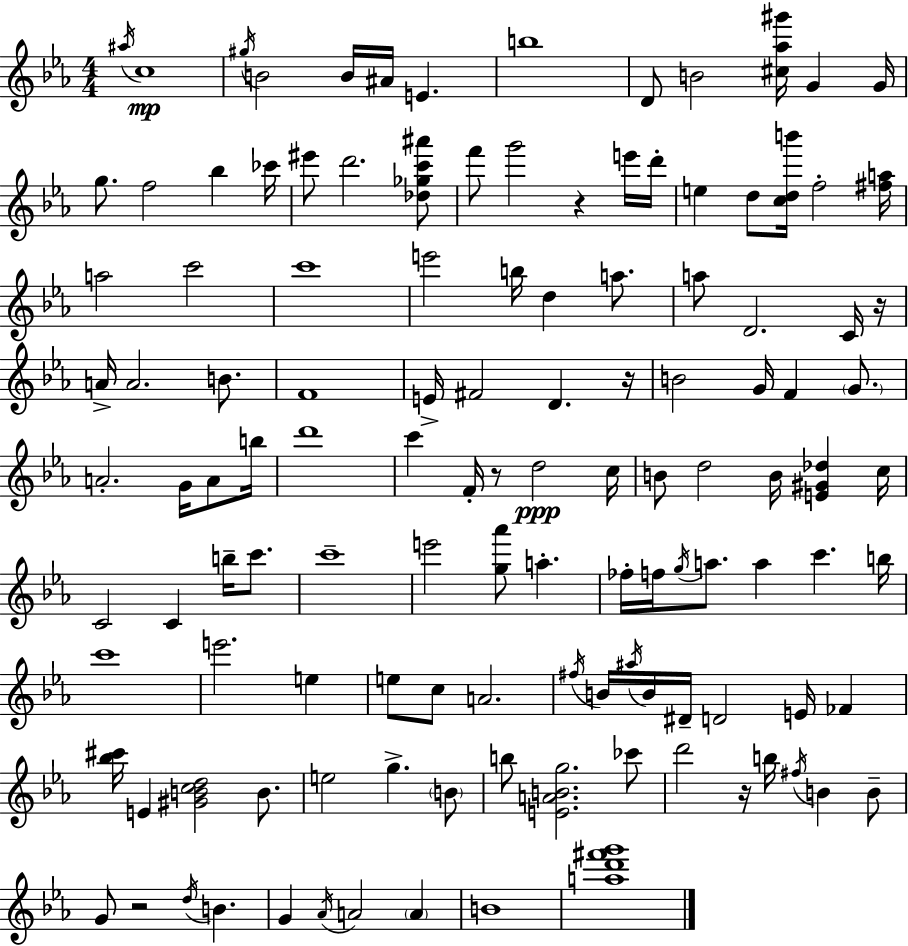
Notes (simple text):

{A#5/s} C5/w {G#5/s} B4/h B4/s A#4/s E4/q. B5/w D4/e B4/h [C#5,Ab5,G#6]/s G4/q G4/s G5/e. F5/h Bb5/q Cb6/s E#6/e D6/h. [Db5,Gb5,C6,A#6]/e F6/e G6/h R/q E6/s D6/s E5/q D5/e [C5,D5,B6]/s F5/h [F#5,A5]/s A5/h C6/h C6/w E6/h B5/s D5/q A5/e. A5/e D4/h. C4/s R/s A4/s A4/h. B4/e. F4/w E4/s F#4/h D4/q. R/s B4/h G4/s F4/q G4/e. A4/h. G4/s A4/e B5/s D6/w C6/q F4/s R/e D5/h C5/s B4/e D5/h B4/s [E4,G#4,Db5]/q C5/s C4/h C4/q B5/s C6/e. C6/w E6/h [G5,Ab6]/e A5/q. Fb5/s F5/s {G5/s} A5/e. A5/q C6/q. B5/s C6/w E6/h. E5/q E5/e C5/e A4/h. {F#5/s} B4/s {A#5/s} B4/s D#4/s D4/h E4/s Fb4/q [Bb5,C#6]/s E4/q [G#4,B4,C5,D5]/h B4/e. E5/h G5/q. B4/e B5/e [E4,A4,B4,G5]/h. Cb6/e D6/h R/s B5/s {F#5/s} B4/q B4/e G4/e R/h {D5/s} B4/q. G4/q {Ab4/s} A4/h A4/q B4/w [A5,D6,F#6,G6]/w